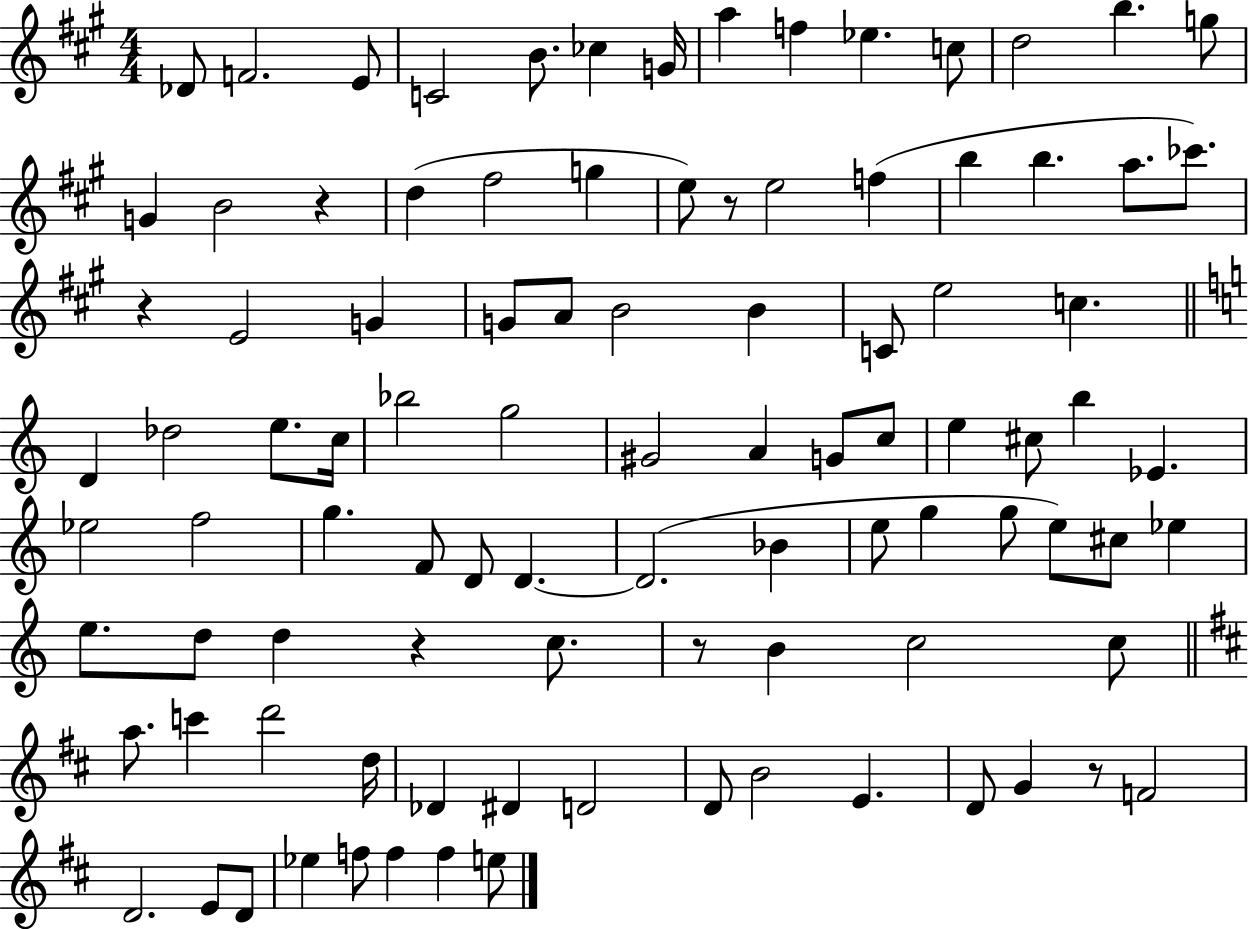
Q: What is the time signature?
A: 4/4